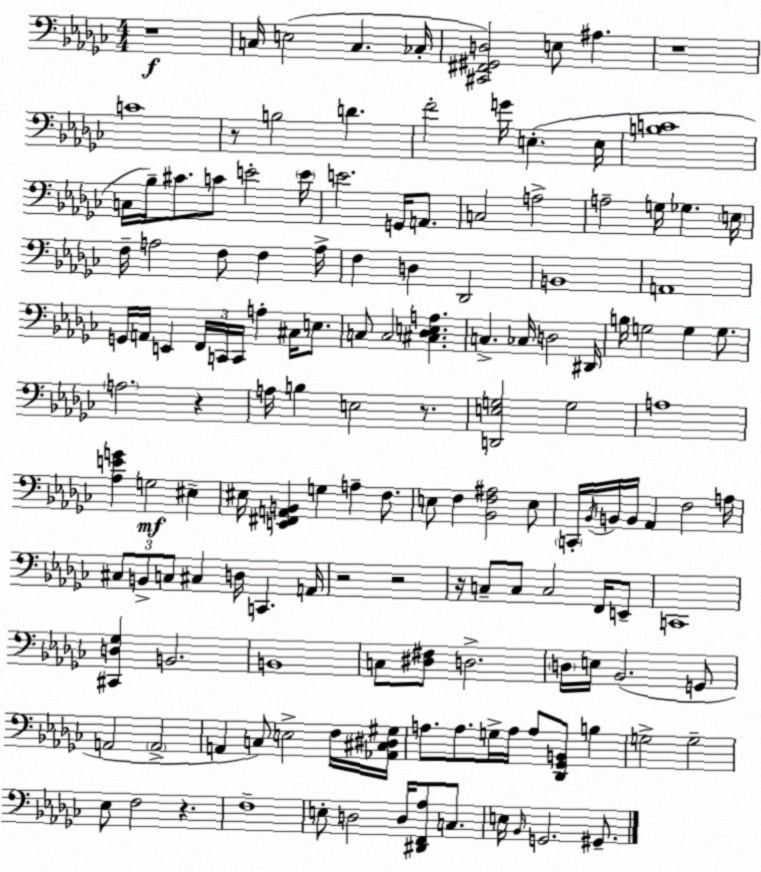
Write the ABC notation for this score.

X:1
T:
M:4/4
L:1/8
K:Ebm clef=bass
!f!z8 | =C,/2 (=E,4 =C,3 ._C,/2 | [^C,,^F,,^G,,=D,]4) =E, ^A,3 | z8 |
=C8 | z =B,4 =D3 | .F4 =G/2 (.=E,3 =E,/2 | [=B,=C]8 |
=C,/2 !tenuto!B,/2) ^C3/2 =C .=E4 =E/2 | =E6 =G,,/2 =A,,3/2 | =C,4 !accent!=A,4 | !tenuto!=A,4 =G,/2 _G,3 =E,/2 |
!tenuto!F,/2 =A,4 F, F,2 !accent!=A,/2 | F,2 =D,2 _D,,4 | =B,,8 | =A,,8 |
=G,,/2 =A,,/2 =E,,2 (3F,,/2 =C,,/2 =C,,/2 .=A,2 ^C,/2 =E,3/2 | =C, =C,4 [^C,D,=E,=A,]3 | !accent!=C,3 _C,/2 =D,4 ^D,,/2 | =B,/2 =G,4 =G,2 =G,3/2 |
=A,6 z2 | =A,/2 =B,2 =E,4 z3/2 | [=D,,=E,=G,]4 =G,4 | =A,8 |
[A,=E=G]2 !mf!=G,4 !tenuto!^E,2 | ^E,/2 [=E,,^F,,=A,,=B,,]2 =G,2 !tenuto!=A,2 =F,3/2 | =E, F,2 [B,,F,^A,]4 =E, | .=C,,/2 {/B,,/2} =B,,/2 =B,,/2 A,,2 F,4 =A,/2 |
(3^C, !accent!=B,, =C, ^C,2 =D,/2 =C,,3 =A,,/2 | z4 z4 | z/2 !tenuto!=C, =C, =C,4 F,,/2 !tenuto!=E,, | =C,,8 |
[^C,,=D,G,]2 =B,,6 | =B,,8 | =C, [^D,^F,] !accent!=D,6 | =D,/2 =E,/2 (B,,6 =G,, |
=A,,4 !accent!=A,,4 | =A,,2 =C,) !accent!=E,4 F,/2 [_A,,^C,^D,^G,]/2 | =A,3/2 =A,3/2 !accent!=G,/2 =A,/2 =A, [D,,_G,,=B,,] =B,2 | !accent!=G,4 !tenuto!=G,4 |
E, F,4 z3 | !tenuto!F,8 | .=E, =D,4 =D,/2 [^D,,F,,A,] =C,3/2 | =E,/2 {B,,/2} =G,,6 !tenuto!^G,,3/2 |]